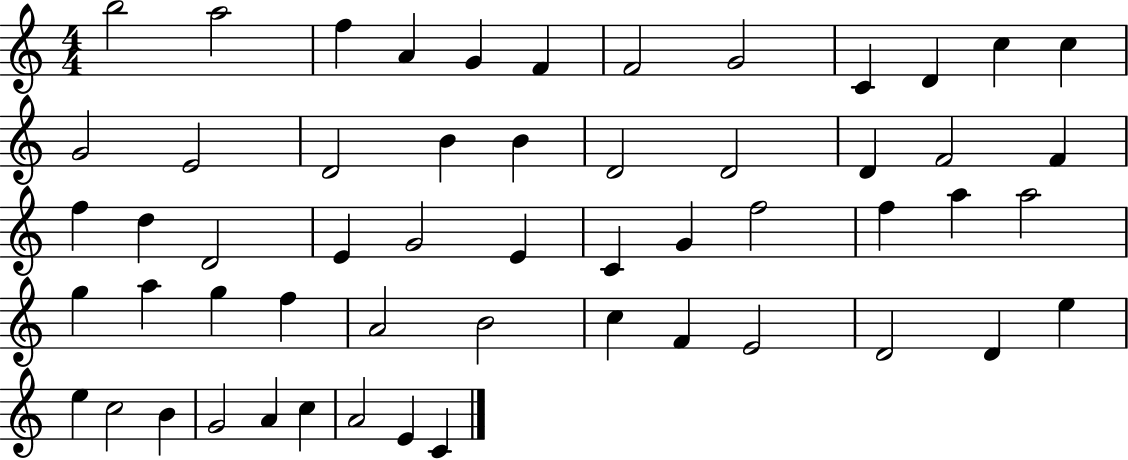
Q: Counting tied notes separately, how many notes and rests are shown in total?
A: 55